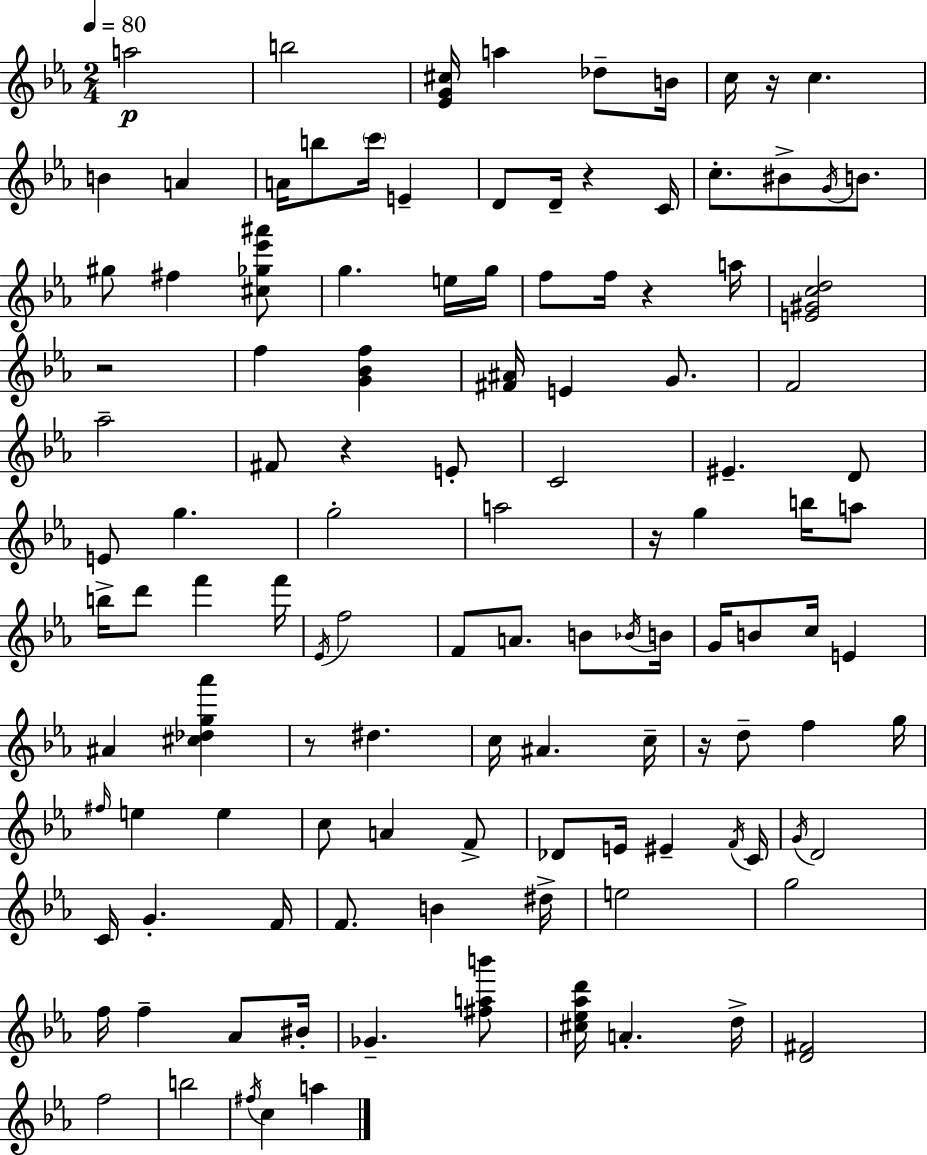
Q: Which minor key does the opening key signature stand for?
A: C minor